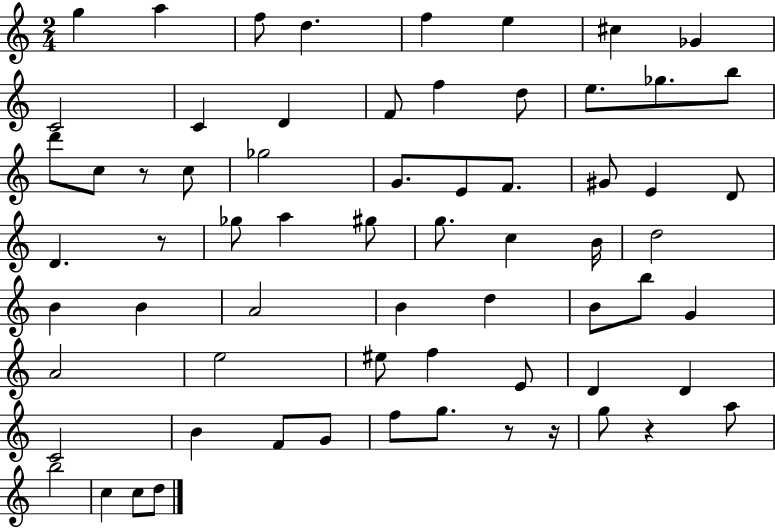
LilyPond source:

{
  \clef treble
  \numericTimeSignature
  \time 2/4
  \key c \major
  g''4 a''4 | f''8 d''4. | f''4 e''4 | cis''4 ges'4 | \break c'2 | c'4 d'4 | f'8 f''4 d''8 | e''8. ges''8. b''8 | \break d'''8 c''8 r8 c''8 | ges''2 | g'8. e'8 f'8. | gis'8 e'4 d'8 | \break d'4. r8 | ges''8 a''4 gis''8 | g''8. c''4 b'16 | d''2 | \break b'4 b'4 | a'2 | b'4 d''4 | b'8 b''8 g'4 | \break a'2 | e''2 | eis''8 f''4 e'8 | d'4 d'4 | \break c'2 | b'4 f'8 g'8 | f''8 g''8. r8 r16 | g''8 r4 a''8 | \break b''2 | c''4 c''8 d''8 | \bar "|."
}